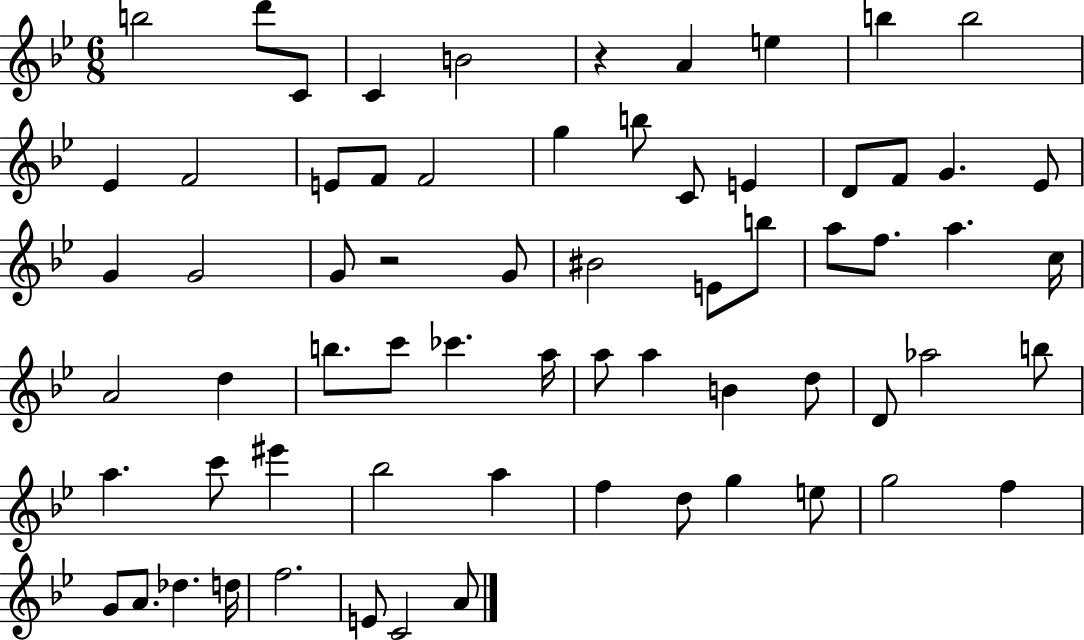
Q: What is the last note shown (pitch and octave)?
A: A4